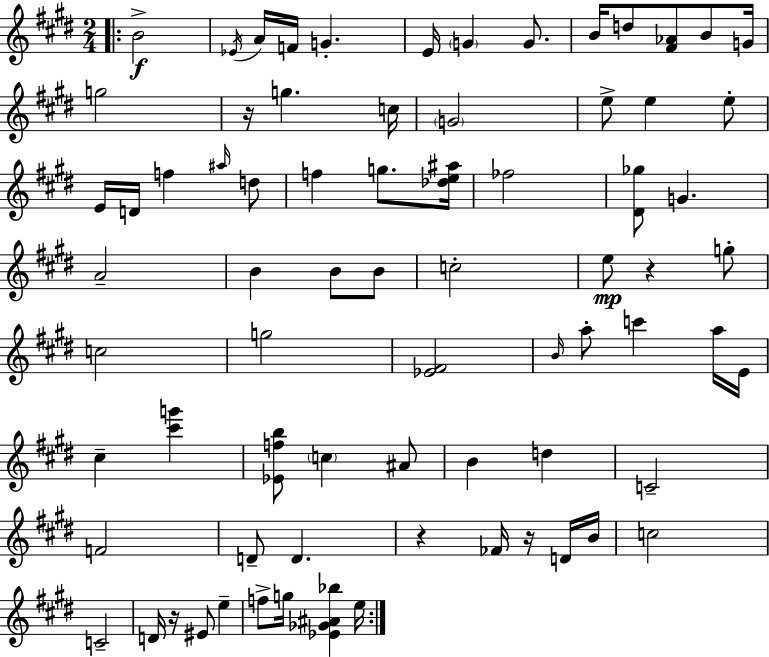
{
  \clef treble
  \numericTimeSignature
  \time 2/4
  \key e \major
  \repeat volta 2 { \bar ".|:" b'2->\f | \acciaccatura { ees'16 } a'16 f'16 g'4.-. | e'16 \parenthesize g'4 g'8. | b'16 d''8 <fis' aes'>8 b'8 g'16 | \break g''2 | r16 g''4. c''16 | \parenthesize g'2 | e''8-> e''4 e''8-. | \break e'16 d'16 f''4 \grace { ais''16 } d''8 | f''4 g''8. <des'' e'' ais''>16 | fes''2 | <dis' ges''>8 g'4. | \break a'2-- | b'4 b'8 b'8 | c''2-. | e''8\mp r4 g''8-. | \break c''2 | g''2 | <ees' fis'>2 | \grace { b'16 } a''8-. c'''4 a''16 e'16 | \break cis''4-- <cis''' g'''>4 | <ees' f'' b''>8 \parenthesize c''4 ais'8 | b'4 d''4 | c'2-- | \break f'2 | d'8-- d'4. | r4 fes'16 r16 d'16 b'16 | c''2 | \break c'2-- | d'16 r16 eis'8 e''4-- | f''8-> g''16 <ees' ges' ais' bes''>4 e''16 | }
}